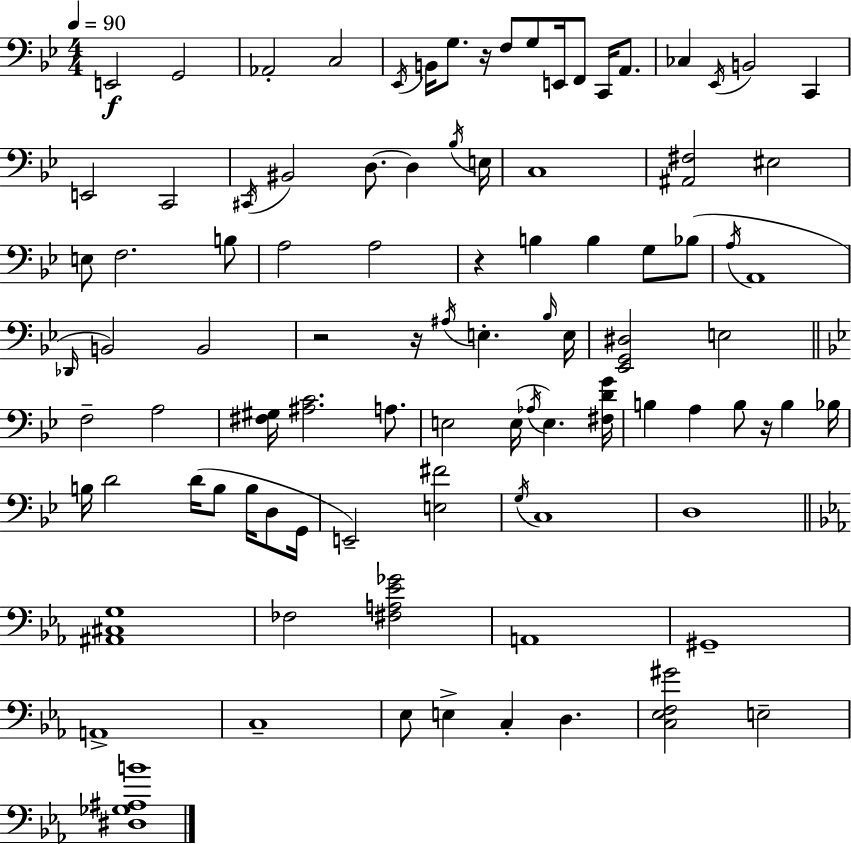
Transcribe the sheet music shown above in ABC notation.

X:1
T:
M:4/4
L:1/8
Q:1/4=90
K:Bb clef=bass
!f!=E,,4 G,,4 | ._A,,4 C,4 | {/E,,/2} =B,,/2 G,3/2 z/2 F, G, =E,,/2 F,, C,,/2 A,,3/2 | _C,2 {/E,,/2} =B,,4 =C,,2 |
=E,,4 C,,4 | {/^C,,/2} ^B,,4 D,3/2- D,2 {/_B,/2} =E,/2 | C,8 | [^A,,^F,]4 ^E,4 |
=E, F,6 =B, | A,4 A,4 | z2 =B,2 =B,2 G, (_B, | {/A,/2} A,,8 |
{_D,,/2} =B,,4) =B,,4 | z4 z/2 {/^A,/2} .=E,3 {B,/2} =E,/2 | [E,,G,,^D,]4 =E,4 ||
K:Gm clef=bass
!tenuto!F,4 A,4 | [^F,^G,]/2 [^A,C]6 =A,3/2 | =E,4 (=E,/2 {/_A,/2} =E,3) [^F,DG]/2 | =B,2 A,2 =B, z/2 =B,2 _B,/2 |
=B,/2 D4 (D/2 =B, =B,/2 D, G,,/2 | !tenuto!=E,,4) [=E,^F]4 | {/G,/2} C,8 | D,8 ||
K:Cm clef=bass
[^A,,^C,G,]8 | _F,4 [^F,=A,E_G]4 | =A,,8 | !tenuto!^G,,8 |
!accent!=A,,8 | !tenuto!C,8 | E, !accent!=E,2 .C,2 D,3 | [C,E,F,^G]4 !tenuto!=E,4 |
[^D,_G,^A,=B]8 |]